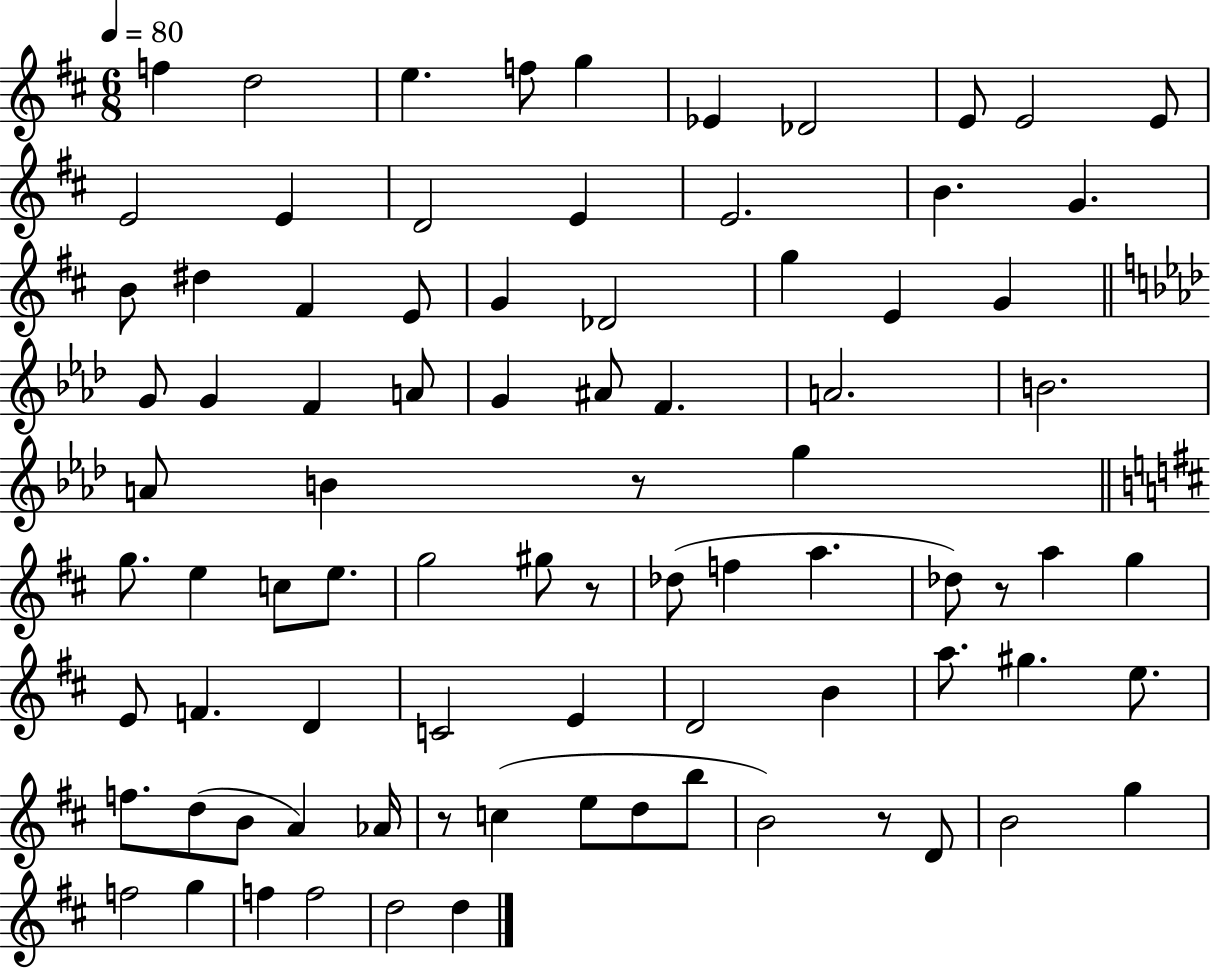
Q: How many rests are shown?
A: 5